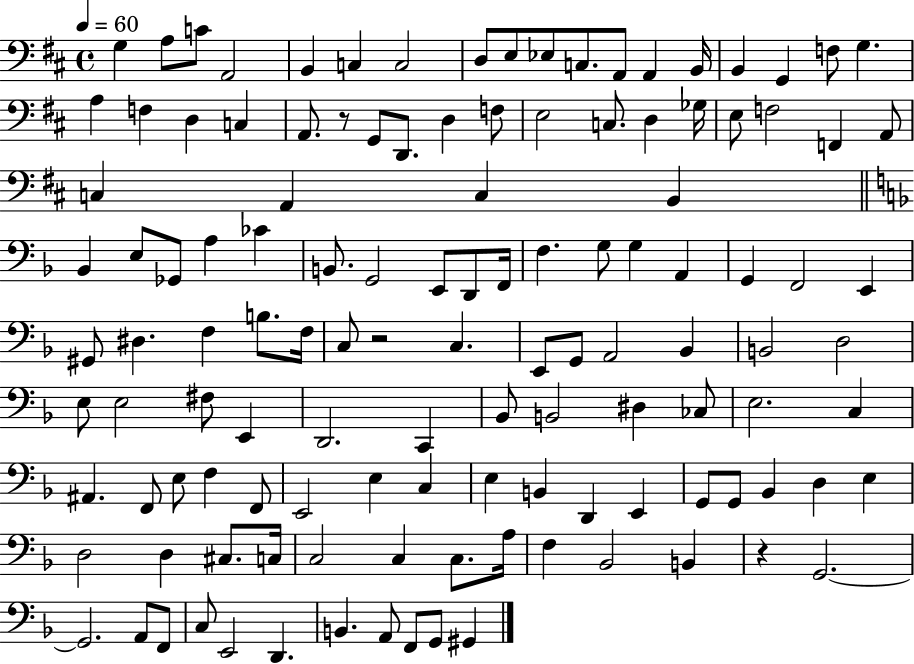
G3/q A3/e C4/e A2/h B2/q C3/q C3/h D3/e E3/e Eb3/e C3/e. A2/e A2/q B2/s B2/q G2/q F3/e G3/q. A3/q F3/q D3/q C3/q A2/e. R/e G2/e D2/e. D3/q F3/e E3/h C3/e. D3/q Gb3/s E3/e F3/h F2/q A2/e C3/q A2/q C3/q B2/q Bb2/q E3/e Gb2/e A3/q Cb4/q B2/e. G2/h E2/e D2/e F2/s F3/q. G3/e G3/q A2/q G2/q F2/h E2/q G#2/e D#3/q. F3/q B3/e. F3/s C3/e R/h C3/q. E2/e G2/e A2/h Bb2/q B2/h D3/h E3/e E3/h F#3/e E2/q D2/h. C2/q Bb2/e B2/h D#3/q Cb3/e E3/h. C3/q A#2/q. F2/e E3/e F3/q F2/e E2/h E3/q C3/q E3/q B2/q D2/q E2/q G2/e G2/e Bb2/q D3/q E3/q D3/h D3/q C#3/e. C3/s C3/h C3/q C3/e. A3/s F3/q Bb2/h B2/q R/q G2/h. G2/h. A2/e F2/e C3/e E2/h D2/q. B2/q. A2/e F2/e G2/e G#2/q